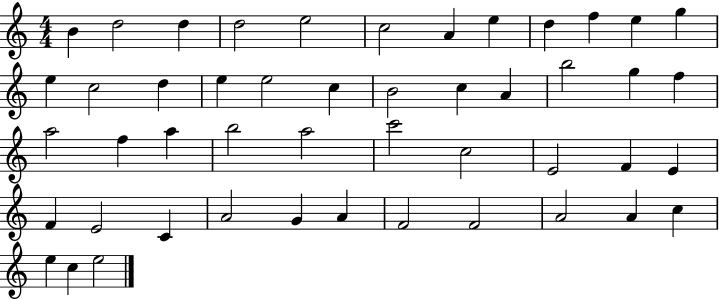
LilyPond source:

{
  \clef treble
  \numericTimeSignature
  \time 4/4
  \key c \major
  b'4 d''2 d''4 | d''2 e''2 | c''2 a'4 e''4 | d''4 f''4 e''4 g''4 | \break e''4 c''2 d''4 | e''4 e''2 c''4 | b'2 c''4 a'4 | b''2 g''4 f''4 | \break a''2 f''4 a''4 | b''2 a''2 | c'''2 c''2 | e'2 f'4 e'4 | \break f'4 e'2 c'4 | a'2 g'4 a'4 | f'2 f'2 | a'2 a'4 c''4 | \break e''4 c''4 e''2 | \bar "|."
}